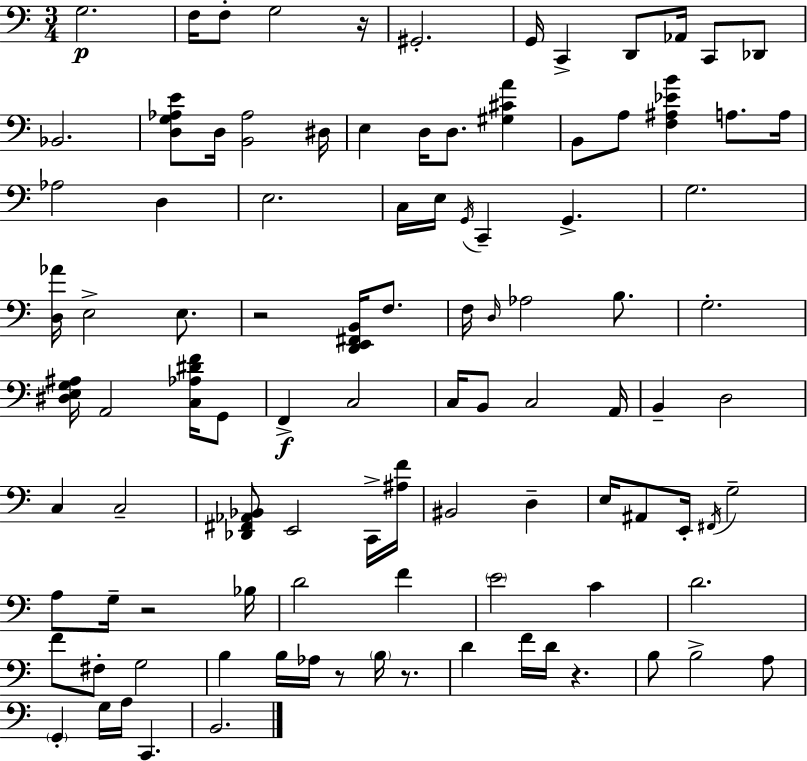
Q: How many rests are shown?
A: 6